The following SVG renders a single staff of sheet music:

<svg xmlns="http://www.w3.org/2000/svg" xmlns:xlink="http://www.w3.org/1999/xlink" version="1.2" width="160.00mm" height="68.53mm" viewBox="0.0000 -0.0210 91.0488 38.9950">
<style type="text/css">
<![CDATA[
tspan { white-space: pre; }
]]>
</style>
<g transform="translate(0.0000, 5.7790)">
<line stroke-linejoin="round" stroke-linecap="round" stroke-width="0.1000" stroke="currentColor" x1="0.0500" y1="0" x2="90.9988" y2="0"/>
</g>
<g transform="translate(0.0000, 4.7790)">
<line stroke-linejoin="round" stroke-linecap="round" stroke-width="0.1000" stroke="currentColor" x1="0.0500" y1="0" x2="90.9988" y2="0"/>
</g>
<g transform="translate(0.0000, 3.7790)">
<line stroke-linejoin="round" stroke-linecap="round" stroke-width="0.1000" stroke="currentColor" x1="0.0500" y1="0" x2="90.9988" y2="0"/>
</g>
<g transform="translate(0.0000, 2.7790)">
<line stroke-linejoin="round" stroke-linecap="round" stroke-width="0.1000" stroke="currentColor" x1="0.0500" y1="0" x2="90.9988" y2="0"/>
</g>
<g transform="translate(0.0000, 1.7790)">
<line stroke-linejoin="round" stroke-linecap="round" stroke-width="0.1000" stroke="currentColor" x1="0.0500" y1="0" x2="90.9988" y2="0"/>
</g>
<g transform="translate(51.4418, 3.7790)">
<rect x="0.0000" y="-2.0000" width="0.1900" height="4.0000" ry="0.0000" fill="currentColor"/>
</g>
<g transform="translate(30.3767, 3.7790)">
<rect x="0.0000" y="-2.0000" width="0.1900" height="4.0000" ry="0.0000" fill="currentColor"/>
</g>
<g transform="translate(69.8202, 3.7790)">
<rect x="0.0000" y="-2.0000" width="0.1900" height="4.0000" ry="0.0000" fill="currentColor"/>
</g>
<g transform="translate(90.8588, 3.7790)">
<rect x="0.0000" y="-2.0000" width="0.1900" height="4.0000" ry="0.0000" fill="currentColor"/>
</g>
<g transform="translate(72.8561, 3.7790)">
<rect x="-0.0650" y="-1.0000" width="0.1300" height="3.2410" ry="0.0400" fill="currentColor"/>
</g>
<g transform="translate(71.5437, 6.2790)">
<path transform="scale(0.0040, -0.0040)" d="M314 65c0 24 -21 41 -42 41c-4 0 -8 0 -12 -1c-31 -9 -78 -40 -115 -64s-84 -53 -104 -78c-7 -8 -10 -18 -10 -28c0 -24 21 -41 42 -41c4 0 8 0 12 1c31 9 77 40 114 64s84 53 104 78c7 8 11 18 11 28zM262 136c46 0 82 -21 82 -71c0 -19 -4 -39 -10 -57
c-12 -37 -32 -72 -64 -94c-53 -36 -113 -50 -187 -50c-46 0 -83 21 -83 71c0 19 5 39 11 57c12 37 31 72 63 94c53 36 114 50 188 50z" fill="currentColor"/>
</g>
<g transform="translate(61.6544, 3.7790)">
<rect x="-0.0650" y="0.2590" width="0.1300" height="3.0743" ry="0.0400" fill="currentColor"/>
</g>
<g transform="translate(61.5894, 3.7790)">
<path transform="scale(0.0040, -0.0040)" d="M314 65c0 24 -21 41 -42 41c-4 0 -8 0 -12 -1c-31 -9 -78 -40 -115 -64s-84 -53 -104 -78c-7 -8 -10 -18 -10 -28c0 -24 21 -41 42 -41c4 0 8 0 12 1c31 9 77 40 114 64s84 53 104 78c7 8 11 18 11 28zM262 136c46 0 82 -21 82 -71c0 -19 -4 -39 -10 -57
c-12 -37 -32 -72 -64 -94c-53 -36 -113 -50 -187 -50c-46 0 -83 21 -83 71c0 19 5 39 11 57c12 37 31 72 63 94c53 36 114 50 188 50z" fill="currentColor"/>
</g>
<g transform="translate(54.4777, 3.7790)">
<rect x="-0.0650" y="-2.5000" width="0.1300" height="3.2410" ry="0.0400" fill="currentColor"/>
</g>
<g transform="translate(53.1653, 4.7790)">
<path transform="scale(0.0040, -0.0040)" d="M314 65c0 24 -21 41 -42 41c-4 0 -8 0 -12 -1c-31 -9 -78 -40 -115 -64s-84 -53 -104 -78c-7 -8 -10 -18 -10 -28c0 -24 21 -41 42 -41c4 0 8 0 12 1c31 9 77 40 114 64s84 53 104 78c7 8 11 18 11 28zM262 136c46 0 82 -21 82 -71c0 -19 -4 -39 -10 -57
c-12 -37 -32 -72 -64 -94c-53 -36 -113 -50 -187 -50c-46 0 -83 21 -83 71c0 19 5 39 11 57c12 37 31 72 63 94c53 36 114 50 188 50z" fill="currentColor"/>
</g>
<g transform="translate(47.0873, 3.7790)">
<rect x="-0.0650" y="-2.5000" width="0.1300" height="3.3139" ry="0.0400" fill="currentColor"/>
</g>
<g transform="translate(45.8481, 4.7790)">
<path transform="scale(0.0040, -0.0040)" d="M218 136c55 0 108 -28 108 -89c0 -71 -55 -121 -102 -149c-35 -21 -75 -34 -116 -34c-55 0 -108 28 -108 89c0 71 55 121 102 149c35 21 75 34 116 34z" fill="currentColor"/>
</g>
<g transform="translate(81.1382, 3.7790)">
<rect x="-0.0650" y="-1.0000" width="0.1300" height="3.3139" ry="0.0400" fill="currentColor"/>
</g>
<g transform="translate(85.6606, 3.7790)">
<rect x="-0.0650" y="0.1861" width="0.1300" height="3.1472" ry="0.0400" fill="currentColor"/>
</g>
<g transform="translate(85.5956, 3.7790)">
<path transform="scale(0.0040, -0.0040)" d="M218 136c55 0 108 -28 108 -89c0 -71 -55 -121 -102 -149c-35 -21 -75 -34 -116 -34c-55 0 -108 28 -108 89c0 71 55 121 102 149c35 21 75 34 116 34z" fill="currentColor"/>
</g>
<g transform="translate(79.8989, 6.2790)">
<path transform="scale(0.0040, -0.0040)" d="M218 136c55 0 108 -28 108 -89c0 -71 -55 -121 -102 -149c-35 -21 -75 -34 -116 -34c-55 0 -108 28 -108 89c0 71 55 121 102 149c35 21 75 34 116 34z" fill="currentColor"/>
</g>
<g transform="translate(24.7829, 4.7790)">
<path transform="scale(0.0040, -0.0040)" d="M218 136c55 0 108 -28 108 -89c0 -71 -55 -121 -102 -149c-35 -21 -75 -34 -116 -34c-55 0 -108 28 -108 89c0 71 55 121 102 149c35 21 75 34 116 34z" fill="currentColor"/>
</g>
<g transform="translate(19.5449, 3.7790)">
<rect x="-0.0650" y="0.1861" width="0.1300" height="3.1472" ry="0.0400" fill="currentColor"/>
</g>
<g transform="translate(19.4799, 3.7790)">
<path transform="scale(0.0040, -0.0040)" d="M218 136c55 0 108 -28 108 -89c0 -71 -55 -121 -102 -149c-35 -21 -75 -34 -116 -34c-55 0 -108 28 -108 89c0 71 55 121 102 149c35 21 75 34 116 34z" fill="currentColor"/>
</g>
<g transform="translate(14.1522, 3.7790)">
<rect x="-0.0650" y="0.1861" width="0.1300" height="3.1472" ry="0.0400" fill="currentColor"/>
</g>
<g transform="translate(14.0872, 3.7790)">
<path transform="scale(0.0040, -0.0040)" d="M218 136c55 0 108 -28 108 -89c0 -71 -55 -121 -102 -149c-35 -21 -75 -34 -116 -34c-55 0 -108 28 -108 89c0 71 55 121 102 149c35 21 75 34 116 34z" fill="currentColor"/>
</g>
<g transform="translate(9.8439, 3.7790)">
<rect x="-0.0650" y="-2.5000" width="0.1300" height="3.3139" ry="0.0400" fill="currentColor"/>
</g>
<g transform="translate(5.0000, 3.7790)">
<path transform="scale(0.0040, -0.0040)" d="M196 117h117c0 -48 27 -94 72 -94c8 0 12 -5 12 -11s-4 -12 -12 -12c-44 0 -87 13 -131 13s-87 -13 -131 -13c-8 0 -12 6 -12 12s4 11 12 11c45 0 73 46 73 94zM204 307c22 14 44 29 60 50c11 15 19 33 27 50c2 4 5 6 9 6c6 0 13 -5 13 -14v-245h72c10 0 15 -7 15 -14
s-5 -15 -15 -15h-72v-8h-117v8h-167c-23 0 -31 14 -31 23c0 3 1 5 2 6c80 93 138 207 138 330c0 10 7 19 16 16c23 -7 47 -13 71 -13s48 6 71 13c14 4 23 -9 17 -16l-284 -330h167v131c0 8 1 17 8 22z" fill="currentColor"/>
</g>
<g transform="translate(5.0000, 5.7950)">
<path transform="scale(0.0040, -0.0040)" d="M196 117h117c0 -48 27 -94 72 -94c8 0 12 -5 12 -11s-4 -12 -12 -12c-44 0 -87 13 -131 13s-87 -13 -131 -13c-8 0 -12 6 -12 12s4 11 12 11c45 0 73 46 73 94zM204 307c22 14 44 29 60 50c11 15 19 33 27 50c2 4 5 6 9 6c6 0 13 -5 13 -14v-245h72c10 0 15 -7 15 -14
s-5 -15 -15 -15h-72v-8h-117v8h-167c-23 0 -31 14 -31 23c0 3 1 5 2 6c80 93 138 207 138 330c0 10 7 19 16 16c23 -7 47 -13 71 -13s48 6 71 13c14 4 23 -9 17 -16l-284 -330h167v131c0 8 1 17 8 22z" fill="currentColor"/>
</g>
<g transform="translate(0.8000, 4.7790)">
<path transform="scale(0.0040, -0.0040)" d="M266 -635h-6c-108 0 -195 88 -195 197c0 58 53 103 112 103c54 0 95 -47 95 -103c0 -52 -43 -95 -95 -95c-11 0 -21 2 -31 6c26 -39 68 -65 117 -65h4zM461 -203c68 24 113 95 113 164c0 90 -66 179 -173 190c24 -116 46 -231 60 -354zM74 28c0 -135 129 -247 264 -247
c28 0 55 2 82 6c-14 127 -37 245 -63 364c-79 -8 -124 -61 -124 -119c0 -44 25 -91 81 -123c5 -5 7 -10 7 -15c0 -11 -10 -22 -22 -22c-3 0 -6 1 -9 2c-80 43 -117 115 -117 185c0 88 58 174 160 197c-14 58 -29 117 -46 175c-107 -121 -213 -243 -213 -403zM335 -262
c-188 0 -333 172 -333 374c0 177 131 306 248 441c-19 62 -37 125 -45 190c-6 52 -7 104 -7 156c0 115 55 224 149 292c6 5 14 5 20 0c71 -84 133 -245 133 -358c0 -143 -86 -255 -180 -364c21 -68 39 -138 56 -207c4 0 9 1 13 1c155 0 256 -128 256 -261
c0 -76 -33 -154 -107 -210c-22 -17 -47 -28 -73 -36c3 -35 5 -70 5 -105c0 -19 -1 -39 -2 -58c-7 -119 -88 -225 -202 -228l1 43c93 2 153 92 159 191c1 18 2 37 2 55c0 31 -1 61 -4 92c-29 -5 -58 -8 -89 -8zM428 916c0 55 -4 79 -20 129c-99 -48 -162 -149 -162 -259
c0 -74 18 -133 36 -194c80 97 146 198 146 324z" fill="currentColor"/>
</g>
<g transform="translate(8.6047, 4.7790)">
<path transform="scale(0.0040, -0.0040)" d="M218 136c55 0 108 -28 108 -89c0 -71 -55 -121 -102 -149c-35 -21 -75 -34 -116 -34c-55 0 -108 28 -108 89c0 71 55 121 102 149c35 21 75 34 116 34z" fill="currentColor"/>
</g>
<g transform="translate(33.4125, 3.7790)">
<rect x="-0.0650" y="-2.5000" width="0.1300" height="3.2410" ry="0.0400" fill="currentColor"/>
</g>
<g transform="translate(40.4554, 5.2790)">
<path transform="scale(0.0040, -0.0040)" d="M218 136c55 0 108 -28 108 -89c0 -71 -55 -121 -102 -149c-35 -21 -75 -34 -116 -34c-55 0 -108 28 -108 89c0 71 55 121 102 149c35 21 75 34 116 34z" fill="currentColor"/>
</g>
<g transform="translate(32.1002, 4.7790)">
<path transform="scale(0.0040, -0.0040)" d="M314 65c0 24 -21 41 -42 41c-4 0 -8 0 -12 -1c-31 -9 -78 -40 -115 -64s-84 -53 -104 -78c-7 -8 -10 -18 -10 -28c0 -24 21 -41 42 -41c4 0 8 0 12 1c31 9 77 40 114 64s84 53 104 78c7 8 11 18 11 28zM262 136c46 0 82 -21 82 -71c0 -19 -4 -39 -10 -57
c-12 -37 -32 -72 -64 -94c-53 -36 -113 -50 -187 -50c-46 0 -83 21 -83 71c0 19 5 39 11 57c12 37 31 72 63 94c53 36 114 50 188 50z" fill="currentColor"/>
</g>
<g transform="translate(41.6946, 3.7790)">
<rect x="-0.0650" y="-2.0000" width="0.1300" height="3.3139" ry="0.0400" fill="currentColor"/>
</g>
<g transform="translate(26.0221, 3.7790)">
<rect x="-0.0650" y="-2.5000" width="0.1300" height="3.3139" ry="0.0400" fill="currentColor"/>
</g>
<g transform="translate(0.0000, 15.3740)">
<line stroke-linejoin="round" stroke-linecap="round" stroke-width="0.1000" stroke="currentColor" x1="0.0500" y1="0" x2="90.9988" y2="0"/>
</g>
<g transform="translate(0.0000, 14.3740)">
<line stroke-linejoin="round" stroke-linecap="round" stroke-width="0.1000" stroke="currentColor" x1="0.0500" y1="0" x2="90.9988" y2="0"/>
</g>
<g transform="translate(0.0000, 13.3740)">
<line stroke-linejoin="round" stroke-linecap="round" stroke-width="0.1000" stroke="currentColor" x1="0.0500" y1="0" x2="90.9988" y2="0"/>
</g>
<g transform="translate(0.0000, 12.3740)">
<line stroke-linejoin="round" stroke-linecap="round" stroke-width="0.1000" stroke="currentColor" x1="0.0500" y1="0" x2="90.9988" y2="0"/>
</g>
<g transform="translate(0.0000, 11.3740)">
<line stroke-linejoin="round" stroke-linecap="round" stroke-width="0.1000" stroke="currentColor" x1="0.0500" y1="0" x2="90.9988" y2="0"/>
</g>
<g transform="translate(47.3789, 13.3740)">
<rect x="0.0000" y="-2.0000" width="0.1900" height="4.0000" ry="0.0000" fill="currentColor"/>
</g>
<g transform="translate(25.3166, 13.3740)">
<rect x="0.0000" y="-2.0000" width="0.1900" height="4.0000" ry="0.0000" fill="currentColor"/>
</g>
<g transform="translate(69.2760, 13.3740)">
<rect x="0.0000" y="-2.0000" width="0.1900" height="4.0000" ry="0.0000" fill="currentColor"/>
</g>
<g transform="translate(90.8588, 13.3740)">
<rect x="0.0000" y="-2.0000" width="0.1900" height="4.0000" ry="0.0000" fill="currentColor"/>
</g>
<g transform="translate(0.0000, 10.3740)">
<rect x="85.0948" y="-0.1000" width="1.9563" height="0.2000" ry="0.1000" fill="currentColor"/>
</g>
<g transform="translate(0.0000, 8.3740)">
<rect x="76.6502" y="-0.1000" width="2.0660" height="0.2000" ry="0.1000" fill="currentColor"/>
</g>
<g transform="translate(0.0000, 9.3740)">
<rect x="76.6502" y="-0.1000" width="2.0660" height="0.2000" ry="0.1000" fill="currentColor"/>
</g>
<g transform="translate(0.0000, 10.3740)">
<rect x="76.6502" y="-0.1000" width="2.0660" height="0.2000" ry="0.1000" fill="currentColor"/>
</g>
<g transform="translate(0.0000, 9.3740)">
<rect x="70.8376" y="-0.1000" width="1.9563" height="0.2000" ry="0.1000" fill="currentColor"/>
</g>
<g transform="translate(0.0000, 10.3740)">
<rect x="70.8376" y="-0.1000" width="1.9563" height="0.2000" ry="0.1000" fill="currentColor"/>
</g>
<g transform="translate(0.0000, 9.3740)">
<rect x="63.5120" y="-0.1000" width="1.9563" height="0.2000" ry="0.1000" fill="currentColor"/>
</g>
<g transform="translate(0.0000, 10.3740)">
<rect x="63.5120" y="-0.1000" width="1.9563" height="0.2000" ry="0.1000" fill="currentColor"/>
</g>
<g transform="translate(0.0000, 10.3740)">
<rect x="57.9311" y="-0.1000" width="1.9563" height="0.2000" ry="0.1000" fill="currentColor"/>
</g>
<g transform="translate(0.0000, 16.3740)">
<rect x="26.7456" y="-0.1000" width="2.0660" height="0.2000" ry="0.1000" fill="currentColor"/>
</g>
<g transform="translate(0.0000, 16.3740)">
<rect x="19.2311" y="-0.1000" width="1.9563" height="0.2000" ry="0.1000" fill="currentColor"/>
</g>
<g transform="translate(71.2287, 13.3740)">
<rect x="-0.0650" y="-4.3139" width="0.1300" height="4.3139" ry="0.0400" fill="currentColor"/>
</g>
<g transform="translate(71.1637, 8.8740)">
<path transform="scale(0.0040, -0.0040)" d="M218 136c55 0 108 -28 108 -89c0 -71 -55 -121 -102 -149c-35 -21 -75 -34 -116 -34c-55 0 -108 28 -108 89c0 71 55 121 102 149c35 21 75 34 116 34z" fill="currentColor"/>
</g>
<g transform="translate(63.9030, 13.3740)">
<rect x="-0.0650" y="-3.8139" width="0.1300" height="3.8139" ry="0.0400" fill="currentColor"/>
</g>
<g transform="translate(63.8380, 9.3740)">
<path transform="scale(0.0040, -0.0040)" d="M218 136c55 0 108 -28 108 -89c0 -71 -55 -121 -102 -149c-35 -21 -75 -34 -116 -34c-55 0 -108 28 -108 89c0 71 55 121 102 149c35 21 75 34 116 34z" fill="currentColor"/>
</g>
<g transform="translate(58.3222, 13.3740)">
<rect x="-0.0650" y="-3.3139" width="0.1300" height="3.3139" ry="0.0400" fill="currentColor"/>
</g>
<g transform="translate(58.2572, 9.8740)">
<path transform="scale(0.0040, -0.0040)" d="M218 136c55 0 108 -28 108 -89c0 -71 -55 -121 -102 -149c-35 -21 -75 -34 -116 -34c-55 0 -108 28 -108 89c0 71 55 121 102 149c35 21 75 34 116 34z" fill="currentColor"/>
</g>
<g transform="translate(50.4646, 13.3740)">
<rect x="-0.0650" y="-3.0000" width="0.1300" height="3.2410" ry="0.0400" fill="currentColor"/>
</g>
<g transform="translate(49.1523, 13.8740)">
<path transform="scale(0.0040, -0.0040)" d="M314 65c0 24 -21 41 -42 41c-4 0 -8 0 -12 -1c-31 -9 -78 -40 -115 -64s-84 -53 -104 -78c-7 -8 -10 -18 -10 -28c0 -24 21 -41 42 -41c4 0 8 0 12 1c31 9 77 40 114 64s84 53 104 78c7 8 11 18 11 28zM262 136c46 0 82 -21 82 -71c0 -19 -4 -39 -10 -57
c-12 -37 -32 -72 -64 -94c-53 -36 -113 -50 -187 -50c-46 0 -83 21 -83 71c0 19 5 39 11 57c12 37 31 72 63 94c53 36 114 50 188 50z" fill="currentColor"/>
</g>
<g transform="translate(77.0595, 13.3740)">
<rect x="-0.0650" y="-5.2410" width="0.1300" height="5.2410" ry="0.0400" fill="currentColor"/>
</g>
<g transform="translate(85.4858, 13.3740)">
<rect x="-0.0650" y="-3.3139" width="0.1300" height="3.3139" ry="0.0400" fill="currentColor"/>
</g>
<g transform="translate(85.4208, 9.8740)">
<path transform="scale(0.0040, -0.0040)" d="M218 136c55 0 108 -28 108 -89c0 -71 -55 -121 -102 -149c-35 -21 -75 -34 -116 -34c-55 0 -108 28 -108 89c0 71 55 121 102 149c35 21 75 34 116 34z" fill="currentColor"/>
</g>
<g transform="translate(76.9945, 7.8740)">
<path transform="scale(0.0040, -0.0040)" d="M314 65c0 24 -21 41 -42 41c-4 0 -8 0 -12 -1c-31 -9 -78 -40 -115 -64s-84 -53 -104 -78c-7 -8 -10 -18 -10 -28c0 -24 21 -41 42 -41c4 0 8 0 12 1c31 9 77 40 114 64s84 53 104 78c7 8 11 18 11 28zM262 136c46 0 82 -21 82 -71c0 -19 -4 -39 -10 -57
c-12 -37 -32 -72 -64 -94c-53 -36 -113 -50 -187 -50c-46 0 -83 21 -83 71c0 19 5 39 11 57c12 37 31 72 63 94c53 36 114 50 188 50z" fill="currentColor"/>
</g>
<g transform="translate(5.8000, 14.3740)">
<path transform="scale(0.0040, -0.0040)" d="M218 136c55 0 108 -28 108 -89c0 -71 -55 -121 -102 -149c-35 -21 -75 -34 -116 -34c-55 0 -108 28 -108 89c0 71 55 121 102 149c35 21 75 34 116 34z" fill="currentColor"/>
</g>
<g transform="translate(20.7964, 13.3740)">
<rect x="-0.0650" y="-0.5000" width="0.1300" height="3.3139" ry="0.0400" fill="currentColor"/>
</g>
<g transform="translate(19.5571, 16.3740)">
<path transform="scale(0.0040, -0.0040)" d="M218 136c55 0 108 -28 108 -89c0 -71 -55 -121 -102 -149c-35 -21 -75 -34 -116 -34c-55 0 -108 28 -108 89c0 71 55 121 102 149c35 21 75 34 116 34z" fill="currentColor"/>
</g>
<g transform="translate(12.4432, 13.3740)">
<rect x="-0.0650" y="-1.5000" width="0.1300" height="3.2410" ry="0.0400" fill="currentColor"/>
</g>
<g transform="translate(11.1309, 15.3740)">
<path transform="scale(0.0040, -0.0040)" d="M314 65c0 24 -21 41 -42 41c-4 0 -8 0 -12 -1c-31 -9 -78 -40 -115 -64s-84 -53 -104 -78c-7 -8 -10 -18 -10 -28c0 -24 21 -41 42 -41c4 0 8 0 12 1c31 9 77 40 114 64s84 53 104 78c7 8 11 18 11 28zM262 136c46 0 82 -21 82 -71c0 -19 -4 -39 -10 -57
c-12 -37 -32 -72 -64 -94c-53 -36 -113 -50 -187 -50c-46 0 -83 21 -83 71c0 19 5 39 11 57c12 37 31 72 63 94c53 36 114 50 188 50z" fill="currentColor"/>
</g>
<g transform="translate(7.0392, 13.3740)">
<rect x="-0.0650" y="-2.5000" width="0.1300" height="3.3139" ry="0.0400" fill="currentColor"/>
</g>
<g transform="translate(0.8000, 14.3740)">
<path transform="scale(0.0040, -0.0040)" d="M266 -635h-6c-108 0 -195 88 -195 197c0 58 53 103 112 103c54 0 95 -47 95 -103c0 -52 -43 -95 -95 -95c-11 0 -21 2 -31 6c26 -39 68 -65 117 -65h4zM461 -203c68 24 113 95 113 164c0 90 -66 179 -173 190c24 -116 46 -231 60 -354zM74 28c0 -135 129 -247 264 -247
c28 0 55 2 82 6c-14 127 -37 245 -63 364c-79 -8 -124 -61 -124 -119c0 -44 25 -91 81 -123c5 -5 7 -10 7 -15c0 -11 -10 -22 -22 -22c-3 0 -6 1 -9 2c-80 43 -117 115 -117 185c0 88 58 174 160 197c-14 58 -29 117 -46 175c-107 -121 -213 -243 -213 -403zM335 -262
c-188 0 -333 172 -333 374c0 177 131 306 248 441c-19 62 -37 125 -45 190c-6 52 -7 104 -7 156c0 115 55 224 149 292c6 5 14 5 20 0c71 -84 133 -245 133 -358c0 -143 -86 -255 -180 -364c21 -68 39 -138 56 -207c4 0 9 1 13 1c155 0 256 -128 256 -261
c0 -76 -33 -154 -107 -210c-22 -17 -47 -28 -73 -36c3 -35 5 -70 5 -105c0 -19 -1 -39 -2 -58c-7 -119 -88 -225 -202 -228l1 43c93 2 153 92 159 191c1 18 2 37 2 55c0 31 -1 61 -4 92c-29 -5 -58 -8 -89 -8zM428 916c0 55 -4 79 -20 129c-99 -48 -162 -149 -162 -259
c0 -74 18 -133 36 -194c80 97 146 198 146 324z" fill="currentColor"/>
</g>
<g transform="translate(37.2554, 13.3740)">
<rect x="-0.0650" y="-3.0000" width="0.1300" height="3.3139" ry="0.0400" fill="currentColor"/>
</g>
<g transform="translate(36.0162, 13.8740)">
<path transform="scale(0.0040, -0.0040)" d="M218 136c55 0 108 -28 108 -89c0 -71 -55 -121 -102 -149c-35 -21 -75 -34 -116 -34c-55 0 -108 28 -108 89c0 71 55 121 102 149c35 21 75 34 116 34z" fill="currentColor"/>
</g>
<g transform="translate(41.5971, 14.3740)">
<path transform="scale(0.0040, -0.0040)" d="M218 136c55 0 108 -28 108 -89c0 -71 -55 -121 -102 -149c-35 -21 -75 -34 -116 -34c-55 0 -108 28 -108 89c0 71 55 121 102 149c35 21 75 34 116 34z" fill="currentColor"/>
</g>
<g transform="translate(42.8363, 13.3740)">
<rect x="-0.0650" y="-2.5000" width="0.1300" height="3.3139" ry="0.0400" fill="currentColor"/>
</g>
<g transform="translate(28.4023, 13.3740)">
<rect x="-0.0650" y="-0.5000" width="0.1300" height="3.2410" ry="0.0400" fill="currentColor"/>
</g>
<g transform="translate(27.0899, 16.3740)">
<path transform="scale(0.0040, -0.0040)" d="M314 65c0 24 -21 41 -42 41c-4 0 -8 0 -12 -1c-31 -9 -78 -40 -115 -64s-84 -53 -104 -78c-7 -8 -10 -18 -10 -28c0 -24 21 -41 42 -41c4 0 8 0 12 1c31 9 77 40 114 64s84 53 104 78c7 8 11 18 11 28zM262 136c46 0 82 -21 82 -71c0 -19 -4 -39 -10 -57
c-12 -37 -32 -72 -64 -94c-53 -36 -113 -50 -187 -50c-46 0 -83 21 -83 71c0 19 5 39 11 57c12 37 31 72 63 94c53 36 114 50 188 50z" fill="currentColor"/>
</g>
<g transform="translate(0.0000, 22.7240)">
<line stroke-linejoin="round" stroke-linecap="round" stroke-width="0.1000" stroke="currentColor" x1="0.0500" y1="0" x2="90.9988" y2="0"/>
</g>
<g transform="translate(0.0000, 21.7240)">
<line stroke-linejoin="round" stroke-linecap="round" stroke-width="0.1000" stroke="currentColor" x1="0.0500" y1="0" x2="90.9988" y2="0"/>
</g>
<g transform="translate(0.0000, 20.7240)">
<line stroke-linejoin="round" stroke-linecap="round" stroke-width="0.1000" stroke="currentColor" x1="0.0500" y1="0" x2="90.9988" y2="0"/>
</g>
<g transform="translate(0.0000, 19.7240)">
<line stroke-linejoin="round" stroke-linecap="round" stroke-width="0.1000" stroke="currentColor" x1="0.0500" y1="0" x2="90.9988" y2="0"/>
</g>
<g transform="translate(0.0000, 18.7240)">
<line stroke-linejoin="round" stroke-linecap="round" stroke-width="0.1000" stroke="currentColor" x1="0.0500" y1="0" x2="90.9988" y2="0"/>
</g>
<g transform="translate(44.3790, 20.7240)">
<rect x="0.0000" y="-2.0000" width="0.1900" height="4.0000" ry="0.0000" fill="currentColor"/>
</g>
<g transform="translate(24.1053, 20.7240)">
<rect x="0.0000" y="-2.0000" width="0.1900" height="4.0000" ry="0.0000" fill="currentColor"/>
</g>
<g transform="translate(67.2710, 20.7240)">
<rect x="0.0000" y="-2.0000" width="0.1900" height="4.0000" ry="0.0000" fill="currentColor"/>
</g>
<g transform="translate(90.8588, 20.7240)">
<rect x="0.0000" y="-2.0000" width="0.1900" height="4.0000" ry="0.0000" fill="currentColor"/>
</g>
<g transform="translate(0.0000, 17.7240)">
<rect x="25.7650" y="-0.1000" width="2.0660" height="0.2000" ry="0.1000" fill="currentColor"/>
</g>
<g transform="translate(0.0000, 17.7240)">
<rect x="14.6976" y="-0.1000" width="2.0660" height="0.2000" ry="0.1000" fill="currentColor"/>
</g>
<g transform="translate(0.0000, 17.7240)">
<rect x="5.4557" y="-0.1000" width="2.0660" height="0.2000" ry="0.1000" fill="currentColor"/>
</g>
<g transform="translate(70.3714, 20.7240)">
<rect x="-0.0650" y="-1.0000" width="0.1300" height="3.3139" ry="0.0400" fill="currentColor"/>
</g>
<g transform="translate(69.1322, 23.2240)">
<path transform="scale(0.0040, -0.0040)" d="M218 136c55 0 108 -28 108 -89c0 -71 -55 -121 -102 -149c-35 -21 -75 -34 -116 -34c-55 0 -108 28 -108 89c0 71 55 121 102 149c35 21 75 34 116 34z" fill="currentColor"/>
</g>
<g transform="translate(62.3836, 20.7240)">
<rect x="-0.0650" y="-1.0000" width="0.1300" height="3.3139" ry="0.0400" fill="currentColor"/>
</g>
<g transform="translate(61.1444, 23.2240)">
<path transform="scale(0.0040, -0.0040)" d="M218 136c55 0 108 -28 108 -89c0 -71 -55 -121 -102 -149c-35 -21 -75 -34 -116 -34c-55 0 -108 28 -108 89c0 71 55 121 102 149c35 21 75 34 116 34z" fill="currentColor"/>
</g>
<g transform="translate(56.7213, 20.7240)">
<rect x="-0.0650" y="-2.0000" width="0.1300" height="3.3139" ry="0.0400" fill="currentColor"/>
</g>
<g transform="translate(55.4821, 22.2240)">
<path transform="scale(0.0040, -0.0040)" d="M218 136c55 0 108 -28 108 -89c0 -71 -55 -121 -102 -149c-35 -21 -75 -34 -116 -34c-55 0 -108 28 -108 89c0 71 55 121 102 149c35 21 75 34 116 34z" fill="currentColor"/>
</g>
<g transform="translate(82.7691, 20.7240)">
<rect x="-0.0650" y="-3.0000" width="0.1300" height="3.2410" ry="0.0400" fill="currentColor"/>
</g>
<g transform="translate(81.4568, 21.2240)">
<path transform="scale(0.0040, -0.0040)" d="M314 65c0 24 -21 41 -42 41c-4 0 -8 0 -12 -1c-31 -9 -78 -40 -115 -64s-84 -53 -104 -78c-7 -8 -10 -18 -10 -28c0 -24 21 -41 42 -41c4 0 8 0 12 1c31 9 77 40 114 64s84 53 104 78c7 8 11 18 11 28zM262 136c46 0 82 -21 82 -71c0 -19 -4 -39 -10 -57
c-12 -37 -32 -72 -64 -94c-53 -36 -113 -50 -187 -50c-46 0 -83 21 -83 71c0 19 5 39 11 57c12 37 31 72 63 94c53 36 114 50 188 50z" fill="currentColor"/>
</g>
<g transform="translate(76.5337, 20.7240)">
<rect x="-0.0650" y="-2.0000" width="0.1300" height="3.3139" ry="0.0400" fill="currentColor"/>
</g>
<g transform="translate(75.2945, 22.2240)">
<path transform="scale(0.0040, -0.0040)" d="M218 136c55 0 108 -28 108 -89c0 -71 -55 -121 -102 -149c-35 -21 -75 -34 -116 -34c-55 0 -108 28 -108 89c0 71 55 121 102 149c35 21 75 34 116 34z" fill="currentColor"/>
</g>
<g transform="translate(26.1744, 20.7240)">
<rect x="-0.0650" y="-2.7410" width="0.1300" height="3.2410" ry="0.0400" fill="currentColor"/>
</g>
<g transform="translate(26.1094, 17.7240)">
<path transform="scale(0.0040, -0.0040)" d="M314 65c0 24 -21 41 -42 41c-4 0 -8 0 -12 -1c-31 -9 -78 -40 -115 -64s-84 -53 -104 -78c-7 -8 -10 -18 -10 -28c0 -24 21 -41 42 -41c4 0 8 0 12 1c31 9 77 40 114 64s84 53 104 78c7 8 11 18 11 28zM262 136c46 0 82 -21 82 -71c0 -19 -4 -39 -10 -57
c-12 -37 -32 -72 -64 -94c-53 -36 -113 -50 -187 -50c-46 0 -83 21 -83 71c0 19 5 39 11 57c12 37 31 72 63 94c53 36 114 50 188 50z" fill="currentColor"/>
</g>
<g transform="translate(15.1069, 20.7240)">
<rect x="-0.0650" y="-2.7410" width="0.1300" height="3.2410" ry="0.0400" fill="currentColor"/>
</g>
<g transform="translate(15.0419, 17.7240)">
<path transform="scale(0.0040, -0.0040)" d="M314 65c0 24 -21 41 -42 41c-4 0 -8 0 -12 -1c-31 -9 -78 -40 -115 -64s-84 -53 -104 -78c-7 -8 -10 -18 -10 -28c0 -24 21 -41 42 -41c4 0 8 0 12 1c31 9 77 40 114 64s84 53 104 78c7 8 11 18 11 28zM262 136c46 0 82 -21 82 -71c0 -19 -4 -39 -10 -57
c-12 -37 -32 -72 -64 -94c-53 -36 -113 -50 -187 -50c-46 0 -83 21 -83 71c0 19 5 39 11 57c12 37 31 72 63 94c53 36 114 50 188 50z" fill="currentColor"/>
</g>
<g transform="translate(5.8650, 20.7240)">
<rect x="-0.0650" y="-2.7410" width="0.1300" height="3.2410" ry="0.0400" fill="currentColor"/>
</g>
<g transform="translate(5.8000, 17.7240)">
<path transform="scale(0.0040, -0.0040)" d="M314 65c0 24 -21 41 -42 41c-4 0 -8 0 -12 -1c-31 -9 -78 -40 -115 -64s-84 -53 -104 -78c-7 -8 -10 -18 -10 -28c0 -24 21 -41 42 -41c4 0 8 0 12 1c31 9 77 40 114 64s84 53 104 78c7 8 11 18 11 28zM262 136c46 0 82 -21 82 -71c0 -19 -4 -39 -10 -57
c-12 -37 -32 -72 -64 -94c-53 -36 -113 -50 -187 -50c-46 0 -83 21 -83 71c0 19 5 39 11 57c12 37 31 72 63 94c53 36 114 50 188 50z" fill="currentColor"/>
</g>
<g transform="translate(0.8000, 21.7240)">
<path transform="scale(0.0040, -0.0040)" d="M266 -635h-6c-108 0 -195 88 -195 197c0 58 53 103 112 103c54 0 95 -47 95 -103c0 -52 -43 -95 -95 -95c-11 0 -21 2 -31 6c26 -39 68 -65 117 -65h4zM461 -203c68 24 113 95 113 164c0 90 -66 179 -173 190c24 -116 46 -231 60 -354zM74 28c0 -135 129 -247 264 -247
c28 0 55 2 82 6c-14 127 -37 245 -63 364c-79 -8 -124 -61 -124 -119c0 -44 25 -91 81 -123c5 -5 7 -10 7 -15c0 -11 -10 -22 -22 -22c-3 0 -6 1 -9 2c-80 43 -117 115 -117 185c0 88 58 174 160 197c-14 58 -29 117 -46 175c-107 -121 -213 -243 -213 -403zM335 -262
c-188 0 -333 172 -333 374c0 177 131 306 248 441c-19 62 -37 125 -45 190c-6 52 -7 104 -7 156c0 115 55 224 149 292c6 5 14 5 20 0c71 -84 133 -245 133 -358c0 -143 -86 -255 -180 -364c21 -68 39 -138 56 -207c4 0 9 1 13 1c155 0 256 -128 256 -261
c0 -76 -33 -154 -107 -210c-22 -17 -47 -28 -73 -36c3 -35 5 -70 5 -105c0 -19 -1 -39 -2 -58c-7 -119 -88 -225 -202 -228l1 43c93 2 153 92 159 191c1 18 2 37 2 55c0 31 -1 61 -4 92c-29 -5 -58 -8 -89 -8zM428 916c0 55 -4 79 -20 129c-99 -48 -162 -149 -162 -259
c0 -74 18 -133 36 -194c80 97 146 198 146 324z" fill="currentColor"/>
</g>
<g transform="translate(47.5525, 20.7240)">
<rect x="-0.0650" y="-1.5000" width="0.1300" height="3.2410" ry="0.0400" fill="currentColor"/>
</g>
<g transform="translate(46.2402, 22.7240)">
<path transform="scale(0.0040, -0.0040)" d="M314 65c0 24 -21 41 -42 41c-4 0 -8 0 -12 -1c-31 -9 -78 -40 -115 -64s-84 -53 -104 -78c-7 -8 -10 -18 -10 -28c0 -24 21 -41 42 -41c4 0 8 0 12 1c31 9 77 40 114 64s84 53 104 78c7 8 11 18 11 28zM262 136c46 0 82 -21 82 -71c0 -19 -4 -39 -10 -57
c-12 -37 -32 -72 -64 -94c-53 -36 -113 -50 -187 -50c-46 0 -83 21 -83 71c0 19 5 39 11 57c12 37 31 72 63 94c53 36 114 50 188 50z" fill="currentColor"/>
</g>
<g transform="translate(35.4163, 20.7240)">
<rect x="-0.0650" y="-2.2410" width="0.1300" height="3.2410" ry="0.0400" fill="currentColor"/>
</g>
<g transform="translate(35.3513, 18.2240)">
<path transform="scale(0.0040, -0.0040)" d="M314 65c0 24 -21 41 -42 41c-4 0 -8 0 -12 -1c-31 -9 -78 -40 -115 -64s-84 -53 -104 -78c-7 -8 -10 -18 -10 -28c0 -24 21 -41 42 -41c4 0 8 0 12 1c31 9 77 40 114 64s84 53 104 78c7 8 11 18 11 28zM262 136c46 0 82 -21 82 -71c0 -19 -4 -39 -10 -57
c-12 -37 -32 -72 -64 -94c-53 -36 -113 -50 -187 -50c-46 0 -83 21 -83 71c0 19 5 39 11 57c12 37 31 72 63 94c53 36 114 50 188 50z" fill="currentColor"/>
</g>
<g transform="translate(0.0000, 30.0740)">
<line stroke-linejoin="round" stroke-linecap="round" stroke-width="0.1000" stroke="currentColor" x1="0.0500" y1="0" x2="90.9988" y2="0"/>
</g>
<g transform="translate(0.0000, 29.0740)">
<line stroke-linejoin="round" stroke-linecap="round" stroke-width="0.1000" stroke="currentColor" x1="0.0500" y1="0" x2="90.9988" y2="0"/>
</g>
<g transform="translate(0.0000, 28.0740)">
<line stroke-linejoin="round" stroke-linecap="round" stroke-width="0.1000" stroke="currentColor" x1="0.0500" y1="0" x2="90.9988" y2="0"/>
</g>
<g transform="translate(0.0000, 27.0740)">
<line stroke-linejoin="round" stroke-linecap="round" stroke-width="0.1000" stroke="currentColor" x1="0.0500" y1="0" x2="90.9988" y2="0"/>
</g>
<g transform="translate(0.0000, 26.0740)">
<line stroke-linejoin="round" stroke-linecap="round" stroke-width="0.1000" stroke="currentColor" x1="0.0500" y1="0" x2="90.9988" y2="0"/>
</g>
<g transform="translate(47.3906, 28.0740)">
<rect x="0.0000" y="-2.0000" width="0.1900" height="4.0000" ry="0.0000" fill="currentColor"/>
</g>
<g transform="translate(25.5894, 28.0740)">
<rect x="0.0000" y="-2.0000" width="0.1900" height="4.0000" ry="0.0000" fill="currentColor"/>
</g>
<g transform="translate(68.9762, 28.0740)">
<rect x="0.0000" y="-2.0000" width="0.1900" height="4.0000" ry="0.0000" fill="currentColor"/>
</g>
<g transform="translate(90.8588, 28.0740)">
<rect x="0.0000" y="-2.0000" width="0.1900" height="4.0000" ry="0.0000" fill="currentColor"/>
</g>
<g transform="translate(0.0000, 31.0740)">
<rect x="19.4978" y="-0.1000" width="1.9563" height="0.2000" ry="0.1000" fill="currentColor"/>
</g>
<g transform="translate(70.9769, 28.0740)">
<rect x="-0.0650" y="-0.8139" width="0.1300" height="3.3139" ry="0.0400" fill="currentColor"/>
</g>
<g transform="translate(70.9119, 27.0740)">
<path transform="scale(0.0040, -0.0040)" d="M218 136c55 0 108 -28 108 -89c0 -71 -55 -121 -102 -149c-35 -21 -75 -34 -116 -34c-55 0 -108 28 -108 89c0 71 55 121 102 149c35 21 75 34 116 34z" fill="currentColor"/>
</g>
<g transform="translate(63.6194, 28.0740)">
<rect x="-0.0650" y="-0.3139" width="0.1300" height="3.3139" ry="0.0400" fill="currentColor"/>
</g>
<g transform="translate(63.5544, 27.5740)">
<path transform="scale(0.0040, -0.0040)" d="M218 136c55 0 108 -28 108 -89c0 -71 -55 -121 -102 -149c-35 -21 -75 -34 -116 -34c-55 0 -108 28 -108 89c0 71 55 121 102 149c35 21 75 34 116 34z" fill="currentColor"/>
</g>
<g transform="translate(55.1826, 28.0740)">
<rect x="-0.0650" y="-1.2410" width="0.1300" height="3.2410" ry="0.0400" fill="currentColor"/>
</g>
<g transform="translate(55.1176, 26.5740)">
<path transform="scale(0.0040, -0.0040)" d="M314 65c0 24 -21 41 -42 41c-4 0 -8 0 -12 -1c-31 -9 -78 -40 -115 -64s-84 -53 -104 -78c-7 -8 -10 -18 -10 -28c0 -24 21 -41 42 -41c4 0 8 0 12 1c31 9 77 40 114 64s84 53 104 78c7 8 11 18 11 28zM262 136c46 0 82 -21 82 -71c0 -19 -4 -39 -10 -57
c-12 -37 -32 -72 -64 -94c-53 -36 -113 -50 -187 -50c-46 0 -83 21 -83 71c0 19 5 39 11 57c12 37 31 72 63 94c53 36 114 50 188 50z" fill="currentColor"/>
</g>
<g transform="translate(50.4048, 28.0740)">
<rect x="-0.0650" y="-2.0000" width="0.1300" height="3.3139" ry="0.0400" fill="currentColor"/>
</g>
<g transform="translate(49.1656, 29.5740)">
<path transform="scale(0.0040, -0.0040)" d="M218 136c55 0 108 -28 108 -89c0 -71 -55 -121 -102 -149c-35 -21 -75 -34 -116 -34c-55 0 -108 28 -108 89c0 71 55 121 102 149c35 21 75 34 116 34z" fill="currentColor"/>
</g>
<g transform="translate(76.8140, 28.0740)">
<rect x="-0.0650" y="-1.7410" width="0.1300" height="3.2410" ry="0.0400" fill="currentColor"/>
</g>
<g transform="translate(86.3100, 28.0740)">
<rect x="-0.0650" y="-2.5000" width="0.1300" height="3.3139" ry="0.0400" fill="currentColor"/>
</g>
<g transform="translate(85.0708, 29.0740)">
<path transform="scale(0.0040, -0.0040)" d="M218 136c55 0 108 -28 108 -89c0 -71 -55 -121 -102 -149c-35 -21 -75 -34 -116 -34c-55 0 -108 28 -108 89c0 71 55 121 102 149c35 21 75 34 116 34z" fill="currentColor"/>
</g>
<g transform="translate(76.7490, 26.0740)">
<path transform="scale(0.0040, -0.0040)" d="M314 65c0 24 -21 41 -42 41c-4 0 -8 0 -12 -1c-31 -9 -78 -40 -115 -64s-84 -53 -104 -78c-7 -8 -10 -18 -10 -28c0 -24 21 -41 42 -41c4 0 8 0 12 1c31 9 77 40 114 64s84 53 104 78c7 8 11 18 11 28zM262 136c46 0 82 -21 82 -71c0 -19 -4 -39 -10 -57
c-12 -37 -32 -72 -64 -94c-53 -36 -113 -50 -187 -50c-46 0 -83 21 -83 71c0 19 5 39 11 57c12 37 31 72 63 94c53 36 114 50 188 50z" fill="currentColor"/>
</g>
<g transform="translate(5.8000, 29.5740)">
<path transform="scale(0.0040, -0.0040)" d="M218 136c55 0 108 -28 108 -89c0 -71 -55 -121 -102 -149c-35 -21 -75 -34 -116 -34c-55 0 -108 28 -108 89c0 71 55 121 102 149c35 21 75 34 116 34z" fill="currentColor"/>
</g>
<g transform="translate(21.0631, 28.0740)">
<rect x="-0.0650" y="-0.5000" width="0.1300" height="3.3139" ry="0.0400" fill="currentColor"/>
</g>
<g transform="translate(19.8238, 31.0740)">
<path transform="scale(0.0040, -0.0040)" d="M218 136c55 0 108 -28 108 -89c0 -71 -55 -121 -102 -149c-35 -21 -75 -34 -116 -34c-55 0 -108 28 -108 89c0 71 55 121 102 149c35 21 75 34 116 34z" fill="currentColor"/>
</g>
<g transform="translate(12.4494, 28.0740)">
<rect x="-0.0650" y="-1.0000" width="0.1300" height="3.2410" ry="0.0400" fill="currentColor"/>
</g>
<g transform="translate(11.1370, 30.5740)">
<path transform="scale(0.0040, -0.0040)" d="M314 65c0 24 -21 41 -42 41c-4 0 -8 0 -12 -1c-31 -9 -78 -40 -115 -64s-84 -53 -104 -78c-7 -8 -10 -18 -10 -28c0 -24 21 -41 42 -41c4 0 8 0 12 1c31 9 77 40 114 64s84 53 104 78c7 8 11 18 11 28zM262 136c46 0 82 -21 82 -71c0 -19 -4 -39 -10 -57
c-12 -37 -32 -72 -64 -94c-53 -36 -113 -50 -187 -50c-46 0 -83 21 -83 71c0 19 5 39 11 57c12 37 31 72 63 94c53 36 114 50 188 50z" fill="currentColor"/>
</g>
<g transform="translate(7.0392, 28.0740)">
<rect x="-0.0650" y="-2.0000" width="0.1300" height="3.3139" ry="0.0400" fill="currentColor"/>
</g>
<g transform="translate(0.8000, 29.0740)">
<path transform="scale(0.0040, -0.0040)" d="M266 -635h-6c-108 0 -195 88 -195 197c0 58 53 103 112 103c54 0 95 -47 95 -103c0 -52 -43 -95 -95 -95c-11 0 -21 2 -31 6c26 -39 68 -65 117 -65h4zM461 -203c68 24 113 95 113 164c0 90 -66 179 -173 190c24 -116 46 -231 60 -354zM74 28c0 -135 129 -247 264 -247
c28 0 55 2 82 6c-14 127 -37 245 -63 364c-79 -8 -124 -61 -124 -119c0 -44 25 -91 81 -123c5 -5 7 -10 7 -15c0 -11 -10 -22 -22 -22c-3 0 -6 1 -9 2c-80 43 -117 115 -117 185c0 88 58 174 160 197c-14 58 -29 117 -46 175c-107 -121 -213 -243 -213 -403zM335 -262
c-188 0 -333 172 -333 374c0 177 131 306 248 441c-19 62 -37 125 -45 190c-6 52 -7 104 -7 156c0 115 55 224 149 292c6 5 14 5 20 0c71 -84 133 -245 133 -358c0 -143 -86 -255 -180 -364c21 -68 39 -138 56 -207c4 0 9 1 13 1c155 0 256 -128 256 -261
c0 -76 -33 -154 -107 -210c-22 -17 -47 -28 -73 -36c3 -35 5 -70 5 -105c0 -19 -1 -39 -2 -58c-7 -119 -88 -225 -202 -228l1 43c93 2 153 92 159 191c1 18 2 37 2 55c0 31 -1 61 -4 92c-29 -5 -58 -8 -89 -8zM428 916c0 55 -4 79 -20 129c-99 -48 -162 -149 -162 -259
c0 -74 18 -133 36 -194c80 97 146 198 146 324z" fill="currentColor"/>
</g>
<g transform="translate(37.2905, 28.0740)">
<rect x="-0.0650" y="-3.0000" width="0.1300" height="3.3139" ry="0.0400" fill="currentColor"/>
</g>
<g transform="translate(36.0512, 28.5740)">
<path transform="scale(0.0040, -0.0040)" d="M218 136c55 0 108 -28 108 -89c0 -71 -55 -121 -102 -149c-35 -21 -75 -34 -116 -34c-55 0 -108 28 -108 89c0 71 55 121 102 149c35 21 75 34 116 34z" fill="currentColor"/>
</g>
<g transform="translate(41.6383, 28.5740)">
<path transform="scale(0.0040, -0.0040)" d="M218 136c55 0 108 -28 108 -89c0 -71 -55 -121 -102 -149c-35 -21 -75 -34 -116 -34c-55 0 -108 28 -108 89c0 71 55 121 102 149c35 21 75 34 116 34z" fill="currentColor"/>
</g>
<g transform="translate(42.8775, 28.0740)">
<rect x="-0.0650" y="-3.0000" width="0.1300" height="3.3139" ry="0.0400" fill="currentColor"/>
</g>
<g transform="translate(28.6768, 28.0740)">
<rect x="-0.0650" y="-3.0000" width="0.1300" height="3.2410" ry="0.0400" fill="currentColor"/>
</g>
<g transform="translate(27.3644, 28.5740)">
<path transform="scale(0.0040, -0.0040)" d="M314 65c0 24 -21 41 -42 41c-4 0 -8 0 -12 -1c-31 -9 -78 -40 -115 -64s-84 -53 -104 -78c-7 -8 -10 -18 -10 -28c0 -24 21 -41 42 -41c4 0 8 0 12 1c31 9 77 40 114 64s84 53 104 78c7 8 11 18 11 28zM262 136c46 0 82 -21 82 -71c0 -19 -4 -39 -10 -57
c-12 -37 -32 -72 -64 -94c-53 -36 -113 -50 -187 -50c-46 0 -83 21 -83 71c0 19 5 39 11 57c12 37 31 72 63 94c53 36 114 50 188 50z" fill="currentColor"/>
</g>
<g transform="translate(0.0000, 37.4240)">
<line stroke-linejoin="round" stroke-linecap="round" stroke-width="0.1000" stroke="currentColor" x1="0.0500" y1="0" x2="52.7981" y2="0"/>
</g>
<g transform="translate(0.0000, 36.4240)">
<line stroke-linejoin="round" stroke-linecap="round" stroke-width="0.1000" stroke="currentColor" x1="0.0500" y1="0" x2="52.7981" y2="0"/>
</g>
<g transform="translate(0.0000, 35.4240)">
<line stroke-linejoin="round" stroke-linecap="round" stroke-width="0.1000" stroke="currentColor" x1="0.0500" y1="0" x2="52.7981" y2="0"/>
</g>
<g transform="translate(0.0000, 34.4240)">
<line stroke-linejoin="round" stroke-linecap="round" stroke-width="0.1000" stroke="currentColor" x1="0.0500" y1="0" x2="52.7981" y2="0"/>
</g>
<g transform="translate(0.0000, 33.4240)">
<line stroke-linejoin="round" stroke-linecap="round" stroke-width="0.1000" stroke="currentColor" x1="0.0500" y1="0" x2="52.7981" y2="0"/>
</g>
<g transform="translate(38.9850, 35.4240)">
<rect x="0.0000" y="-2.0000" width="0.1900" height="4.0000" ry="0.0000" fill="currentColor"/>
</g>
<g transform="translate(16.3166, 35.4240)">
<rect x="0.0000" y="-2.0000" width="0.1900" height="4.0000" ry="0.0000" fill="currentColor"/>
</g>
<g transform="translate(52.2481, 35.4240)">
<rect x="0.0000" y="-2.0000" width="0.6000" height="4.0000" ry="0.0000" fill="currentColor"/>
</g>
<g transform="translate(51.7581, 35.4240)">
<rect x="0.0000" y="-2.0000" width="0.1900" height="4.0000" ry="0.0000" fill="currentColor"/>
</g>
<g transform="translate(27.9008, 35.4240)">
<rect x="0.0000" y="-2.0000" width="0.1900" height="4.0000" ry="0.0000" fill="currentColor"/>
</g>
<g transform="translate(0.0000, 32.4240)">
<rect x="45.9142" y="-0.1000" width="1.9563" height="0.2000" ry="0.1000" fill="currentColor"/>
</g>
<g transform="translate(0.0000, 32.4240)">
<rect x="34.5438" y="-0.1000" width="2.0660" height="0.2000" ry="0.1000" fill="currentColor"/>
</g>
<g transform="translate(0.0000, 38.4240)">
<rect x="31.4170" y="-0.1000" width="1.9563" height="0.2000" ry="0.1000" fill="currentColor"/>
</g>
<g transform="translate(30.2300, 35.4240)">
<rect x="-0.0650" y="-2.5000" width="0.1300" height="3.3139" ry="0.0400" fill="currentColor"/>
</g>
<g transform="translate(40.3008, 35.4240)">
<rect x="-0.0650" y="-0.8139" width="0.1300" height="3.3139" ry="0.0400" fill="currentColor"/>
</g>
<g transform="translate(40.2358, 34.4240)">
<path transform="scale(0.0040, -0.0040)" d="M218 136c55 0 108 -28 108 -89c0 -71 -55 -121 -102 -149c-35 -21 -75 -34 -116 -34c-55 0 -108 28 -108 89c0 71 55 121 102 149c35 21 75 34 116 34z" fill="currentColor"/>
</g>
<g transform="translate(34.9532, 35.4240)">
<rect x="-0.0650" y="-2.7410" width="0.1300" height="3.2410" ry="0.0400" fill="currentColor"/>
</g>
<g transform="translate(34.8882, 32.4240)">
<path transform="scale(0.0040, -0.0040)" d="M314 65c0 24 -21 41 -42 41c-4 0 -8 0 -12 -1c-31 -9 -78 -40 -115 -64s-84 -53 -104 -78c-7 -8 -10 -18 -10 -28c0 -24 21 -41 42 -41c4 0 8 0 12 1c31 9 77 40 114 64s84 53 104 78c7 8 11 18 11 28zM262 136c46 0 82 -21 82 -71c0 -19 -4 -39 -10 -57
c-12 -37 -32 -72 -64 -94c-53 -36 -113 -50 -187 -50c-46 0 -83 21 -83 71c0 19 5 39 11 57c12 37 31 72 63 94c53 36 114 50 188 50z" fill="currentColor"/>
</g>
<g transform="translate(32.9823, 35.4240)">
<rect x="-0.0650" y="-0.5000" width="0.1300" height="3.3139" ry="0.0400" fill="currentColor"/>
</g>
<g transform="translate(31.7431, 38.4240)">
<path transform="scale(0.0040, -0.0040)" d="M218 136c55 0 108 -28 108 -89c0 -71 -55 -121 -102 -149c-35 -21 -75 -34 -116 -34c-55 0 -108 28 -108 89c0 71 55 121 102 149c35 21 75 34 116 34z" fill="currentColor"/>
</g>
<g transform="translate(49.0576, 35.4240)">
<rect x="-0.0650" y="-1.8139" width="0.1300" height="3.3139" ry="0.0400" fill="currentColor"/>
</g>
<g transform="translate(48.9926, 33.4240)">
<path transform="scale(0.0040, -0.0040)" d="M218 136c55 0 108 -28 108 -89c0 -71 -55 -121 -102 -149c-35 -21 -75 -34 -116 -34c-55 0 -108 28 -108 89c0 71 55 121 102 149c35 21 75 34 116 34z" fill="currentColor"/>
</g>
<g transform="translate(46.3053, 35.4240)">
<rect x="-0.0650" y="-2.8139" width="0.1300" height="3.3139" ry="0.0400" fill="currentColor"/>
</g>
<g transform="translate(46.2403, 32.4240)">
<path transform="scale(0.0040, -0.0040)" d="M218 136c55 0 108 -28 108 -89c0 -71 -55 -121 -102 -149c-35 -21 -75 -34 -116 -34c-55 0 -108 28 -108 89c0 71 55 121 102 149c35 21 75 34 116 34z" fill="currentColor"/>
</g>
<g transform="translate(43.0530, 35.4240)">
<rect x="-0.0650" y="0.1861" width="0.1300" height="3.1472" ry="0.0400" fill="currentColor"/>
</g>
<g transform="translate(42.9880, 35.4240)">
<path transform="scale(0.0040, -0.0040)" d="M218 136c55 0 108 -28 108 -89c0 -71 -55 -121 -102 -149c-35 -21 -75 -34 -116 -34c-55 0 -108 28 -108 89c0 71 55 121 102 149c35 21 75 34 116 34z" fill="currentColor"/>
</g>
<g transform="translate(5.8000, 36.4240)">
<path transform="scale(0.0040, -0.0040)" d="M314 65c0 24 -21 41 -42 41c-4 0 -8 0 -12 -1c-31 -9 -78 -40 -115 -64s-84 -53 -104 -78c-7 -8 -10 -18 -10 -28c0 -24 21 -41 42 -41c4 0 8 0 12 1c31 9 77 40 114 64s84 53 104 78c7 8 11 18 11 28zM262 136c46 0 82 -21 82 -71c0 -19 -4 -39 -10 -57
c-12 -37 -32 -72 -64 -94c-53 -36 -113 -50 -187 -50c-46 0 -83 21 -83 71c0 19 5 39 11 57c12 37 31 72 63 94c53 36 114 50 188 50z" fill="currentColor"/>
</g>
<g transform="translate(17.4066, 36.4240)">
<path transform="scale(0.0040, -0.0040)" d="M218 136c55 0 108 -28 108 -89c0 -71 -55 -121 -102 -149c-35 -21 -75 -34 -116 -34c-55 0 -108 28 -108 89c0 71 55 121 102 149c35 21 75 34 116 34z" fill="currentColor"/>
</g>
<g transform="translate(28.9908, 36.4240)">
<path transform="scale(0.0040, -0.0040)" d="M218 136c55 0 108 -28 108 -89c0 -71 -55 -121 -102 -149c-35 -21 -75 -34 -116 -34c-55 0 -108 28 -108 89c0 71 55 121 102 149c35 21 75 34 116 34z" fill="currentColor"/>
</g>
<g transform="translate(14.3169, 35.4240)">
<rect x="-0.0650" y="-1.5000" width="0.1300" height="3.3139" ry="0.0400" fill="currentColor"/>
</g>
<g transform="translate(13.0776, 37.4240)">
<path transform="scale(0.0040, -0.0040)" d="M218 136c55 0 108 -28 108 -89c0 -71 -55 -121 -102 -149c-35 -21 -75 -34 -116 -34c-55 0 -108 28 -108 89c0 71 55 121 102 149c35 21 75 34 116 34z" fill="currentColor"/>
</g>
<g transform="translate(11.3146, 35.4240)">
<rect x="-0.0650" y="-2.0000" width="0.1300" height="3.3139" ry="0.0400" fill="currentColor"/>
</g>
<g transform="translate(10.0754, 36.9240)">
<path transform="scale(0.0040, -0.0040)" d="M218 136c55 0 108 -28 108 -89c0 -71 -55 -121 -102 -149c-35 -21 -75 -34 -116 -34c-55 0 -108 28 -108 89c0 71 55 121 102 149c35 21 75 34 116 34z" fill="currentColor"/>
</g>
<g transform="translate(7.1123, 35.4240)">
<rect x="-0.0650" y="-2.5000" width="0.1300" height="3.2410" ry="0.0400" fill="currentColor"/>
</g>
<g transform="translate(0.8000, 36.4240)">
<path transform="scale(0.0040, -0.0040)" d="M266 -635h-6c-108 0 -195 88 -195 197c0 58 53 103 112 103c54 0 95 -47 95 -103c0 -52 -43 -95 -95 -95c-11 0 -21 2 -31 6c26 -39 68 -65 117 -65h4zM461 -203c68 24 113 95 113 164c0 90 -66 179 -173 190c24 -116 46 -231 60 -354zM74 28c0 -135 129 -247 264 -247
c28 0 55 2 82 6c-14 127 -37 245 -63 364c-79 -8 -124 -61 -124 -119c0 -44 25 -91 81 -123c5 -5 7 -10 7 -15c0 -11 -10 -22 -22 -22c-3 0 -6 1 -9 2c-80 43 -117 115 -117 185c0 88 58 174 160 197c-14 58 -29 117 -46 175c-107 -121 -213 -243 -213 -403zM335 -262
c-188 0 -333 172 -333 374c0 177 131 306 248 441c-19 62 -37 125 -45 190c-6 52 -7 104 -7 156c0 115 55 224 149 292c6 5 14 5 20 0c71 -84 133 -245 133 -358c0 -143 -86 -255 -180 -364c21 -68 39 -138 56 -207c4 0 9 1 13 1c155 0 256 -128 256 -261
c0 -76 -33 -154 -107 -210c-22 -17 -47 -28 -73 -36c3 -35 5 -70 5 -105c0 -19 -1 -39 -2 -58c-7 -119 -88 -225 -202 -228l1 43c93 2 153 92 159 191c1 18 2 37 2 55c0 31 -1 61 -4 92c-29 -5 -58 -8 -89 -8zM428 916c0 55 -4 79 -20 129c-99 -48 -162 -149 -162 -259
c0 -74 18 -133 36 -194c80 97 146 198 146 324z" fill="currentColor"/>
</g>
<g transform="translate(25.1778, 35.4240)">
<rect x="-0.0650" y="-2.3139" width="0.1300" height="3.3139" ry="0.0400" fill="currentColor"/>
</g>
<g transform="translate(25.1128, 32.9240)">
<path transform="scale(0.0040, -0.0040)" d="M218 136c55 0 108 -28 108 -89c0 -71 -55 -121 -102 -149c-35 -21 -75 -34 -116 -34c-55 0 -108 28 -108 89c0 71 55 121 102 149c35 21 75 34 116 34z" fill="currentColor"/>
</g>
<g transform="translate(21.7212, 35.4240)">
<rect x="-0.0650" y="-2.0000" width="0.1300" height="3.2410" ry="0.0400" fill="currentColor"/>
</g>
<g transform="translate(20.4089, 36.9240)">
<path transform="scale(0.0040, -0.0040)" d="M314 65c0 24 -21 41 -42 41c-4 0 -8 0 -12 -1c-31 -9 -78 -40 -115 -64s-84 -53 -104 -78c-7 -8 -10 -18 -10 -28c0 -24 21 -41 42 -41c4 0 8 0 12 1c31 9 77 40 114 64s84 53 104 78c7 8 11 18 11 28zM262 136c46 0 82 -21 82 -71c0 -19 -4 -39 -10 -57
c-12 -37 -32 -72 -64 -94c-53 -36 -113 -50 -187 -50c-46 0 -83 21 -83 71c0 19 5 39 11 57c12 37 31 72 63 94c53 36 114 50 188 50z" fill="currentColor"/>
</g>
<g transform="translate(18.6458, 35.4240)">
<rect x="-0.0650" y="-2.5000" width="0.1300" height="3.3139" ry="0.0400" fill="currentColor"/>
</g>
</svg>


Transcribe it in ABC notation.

X:1
T:
M:4/4
L:1/8
K:C
G2 B2 B2 G2 | G4 F2 G2 | G4 B4 | D4 D2 B2 |
G2 E4 C2 | C4 A2 G2 | A4 b2 c'2 | d'2 f'4 b2 |
a4 a4 | a4 g4 | E4 F2 D2 | D2 F2 A4 |
F2 D4 C2 | A4 A2 A2 | F2 e4 c2 | d2 f4 G2 |
G4 F2 E2 | G2 F4 g2 | G2 C2 a4 | d2 B2 a2 f2 |]